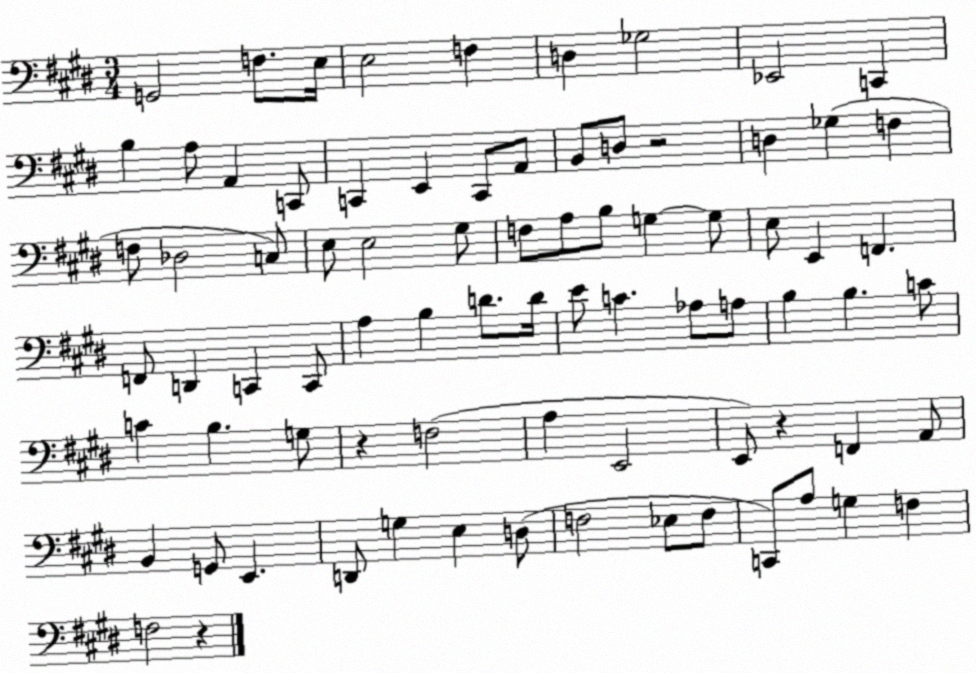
X:1
T:
M:3/4
L:1/8
K:E clef=bass
=G,,4 =F,3/2 E,/2 | E,4 =F,2 | =D,2 _G,4 | _E,,4 =C,,2 |
B,2 A, A,,2 =C,, | =C,,2 E,,2 =C,, A,, | B,, =D, z4 | =D,2 (_G,2 =F,2 |
=F, _D,4 =C,) | E, E,4 G, | =F, A, B, =G,2- =G, | E, E,,2 =F,,3 |
=F,, =D,,2 =C,,2 =C,, | A,2 B,2 =D3/2 =D/2 | E =C3 _A, =A, | B,2 B,3 =C |
=C2 B,3 =G, | z2 (=F,4 | A,2 E,,4 | E,,) z2 =F,,2 A,, |
B,,2 =G,, E,,3 | =D,, =G,2 E,2 (=D, | =F,4 _E, =F, | =C,,) A, =G,2 =F,2 |
=F,4 z2 |]